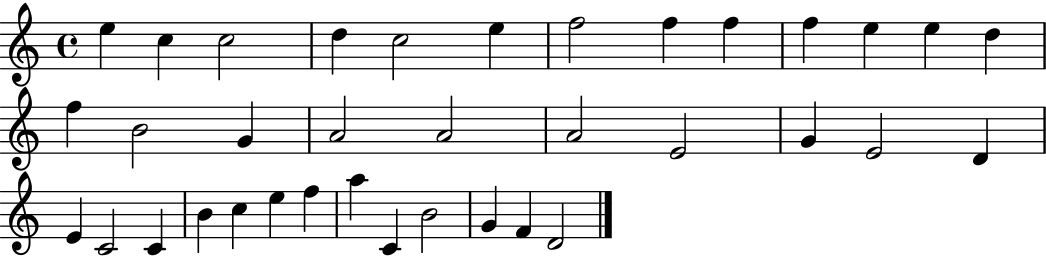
X:1
T:
M:C
L:1/8
K:C
e2 c2 c4 | d2 c4 e2 | f4 f2 f2 | f2 e2 e2 d2 |
f2 B4 G2 | A4 A4 | A4 E4 | G2 E4 D2 |
E2 C4 C2 | B2 c2 e2 f2 | a2 C2 B4 | G2 F2 D4 |]